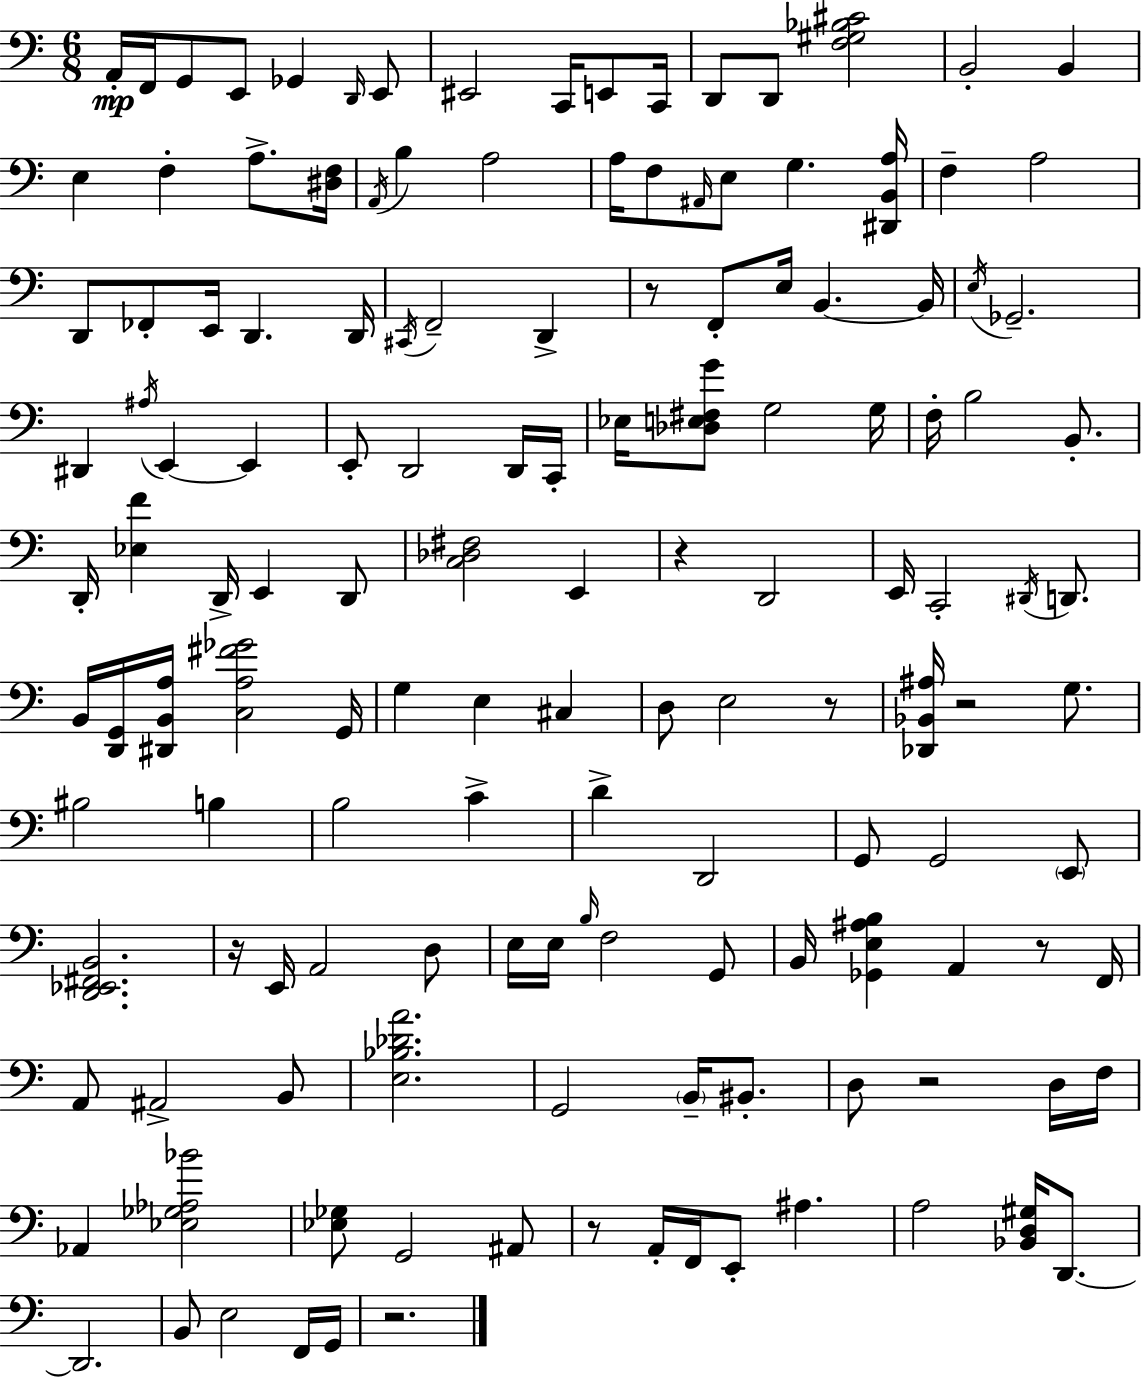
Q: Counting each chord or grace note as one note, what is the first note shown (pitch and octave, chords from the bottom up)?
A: A2